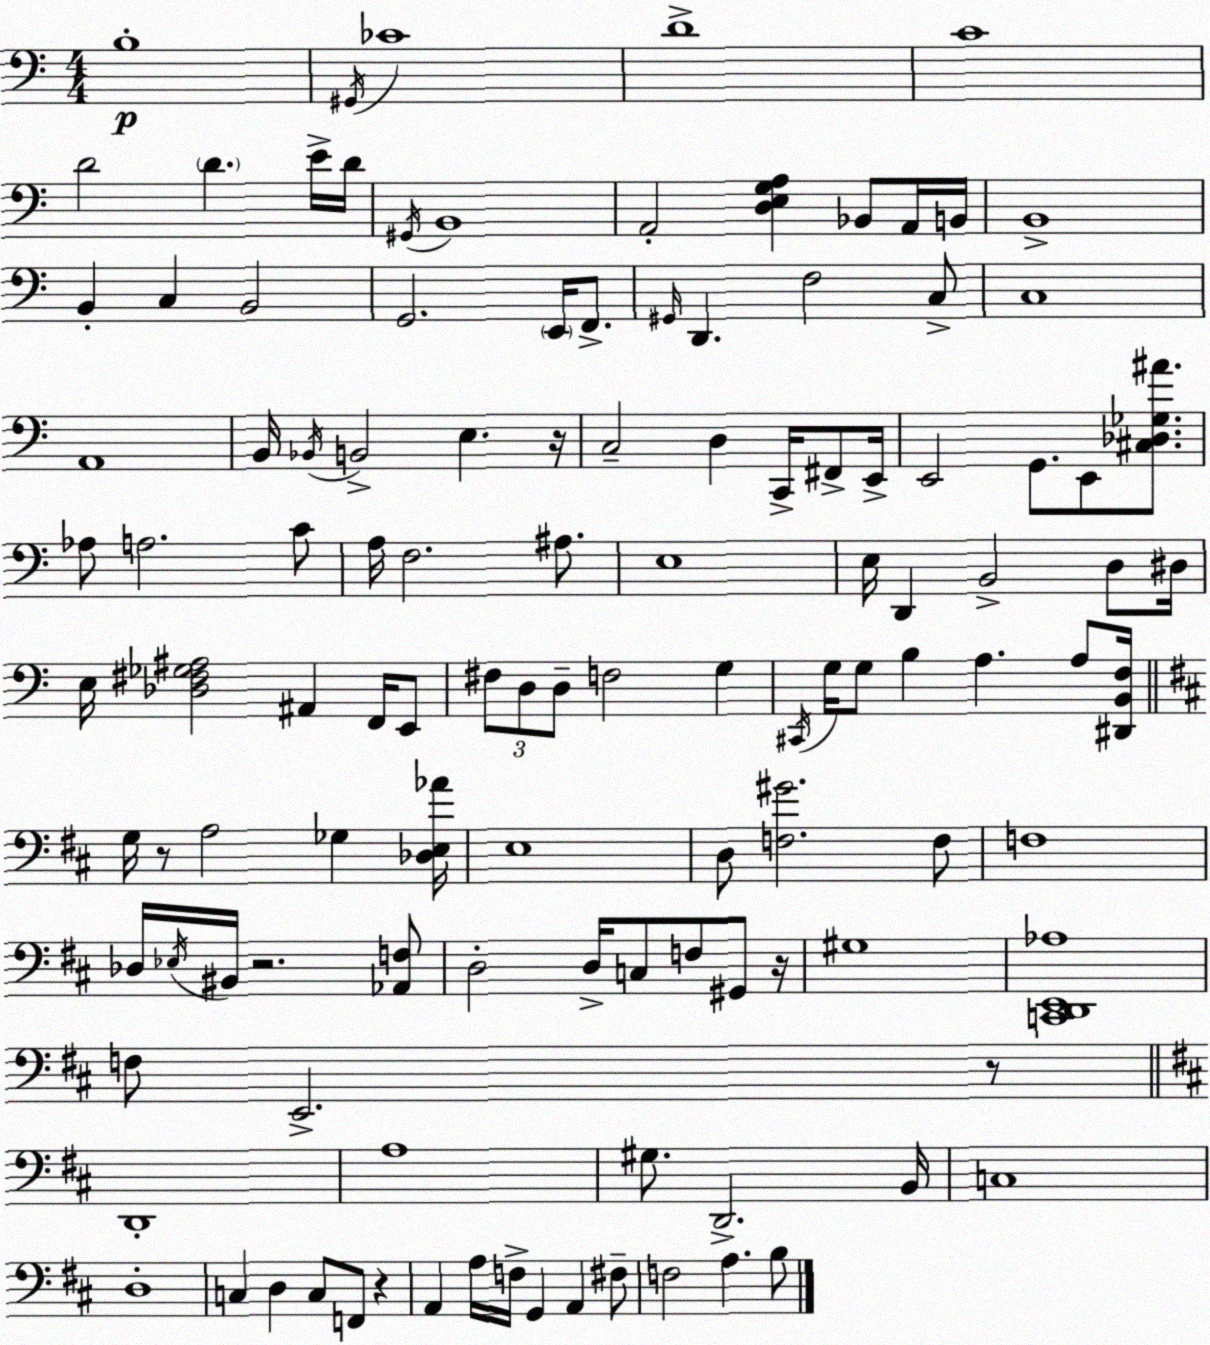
X:1
T:
M:4/4
L:1/8
K:C clef=bass
!p!.B,8 | {/^G,,/2} _C8 | !accent!D8 | C8 |
D4 D3 !accent!E/2 D/2 | {/^G,,/2} B,,8 | .A,,4 [D,E,G,A,]2 _B,, A,,/2 =B,,/2 | !accent!B,,8 |
.B,,2 C,2 B,,4 | G,,6 E,,/2 !accent!F,,3/2 | {^G,,/2} D,,3 F,4 !accent!C, | C,8 |
A,,8 | B,,/2 {/_B,,/2} !accent!=B,,4 E,3 z/2 | !tenuto!C,4 D,2 !accent!C,,/2 !accent!^F,, !accent!E,,/2 | E,,4 G,,3/2 E,, [^C,_D,_G,^A]3/2 |
_A, =A,6 C | A,/2 F,6 ^A,3/2 | E,8 | E,/2 D,,2 !accent!B,,4 D, ^D,/2 |
E,/2 [_D,^F,_G,^A,]4 ^A,,2 =F,,/2 E,, | (3^F, D, !tenuto!D, =F,4 G,2 | {/^C,,/2} G,/2 G, B,2 A,3 A, [^D,,B,,F,]/2 ||
K:D clef=bass
G,/2 z A,4 _G,2 [_D,E,_A]/2 | E,8 | D, [=F,^G]6 =F, | =F,8 |
_D,/2 {/_E,/2} ^B,,/2 z6 [_A,,=F,] | .D,4 !accent!D,/2 =C, =F, ^G,, z/2 | ^G,8 | [=C,,D,,E,,_A,]8 |
=F, !accent!E,,6 z ||
K:Bm clef=bass
.D,,8 | A,8 | ^G,3/2 !accent!D,,6 B,,/2 | =C,8 |
.D,8 | =C,2 D,2 =C, =F,, z2 | A,,2 A,/2 !accent!=F,/2 G,,2 A,,2 !tenuto!^F, | =F,4 A,3 B, |]